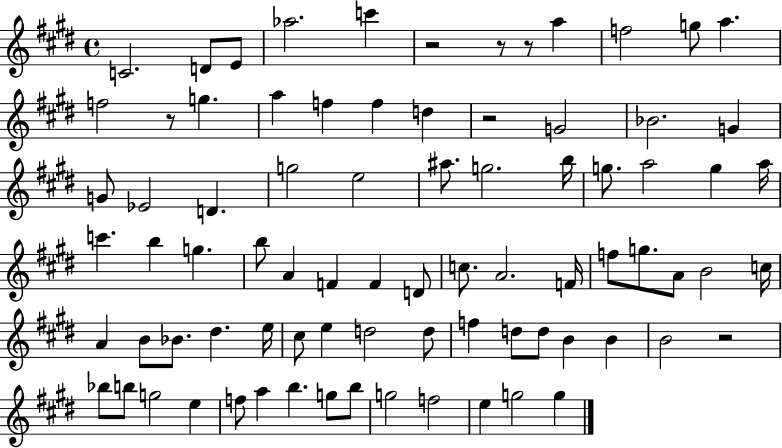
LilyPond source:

{
  \clef treble
  \time 4/4
  \defaultTimeSignature
  \key e \major
  c'2. d'8 e'8 | aes''2. c'''4 | r2 r8 r8 a''4 | f''2 g''8 a''4. | \break f''2 r8 g''4. | a''4 f''4 f''4 d''4 | r2 g'2 | bes'2. g'4 | \break g'8 ees'2 d'4. | g''2 e''2 | ais''8. g''2. b''16 | g''8. a''2 g''4 a''16 | \break c'''4. b''4 g''4. | b''8 a'4 f'4 f'4 d'8 | c''8. a'2. f'16 | f''8 g''8. a'8 b'2 c''16 | \break a'4 b'8 bes'8. dis''4. e''16 | cis''8 e''4 d''2 d''8 | f''4 d''8 d''8 b'4 b'4 | b'2 r2 | \break bes''8 b''8 g''2 e''4 | f''8 a''4 b''4. g''8 b''8 | g''2 f''2 | e''4 g''2 g''4 | \break \bar "|."
}